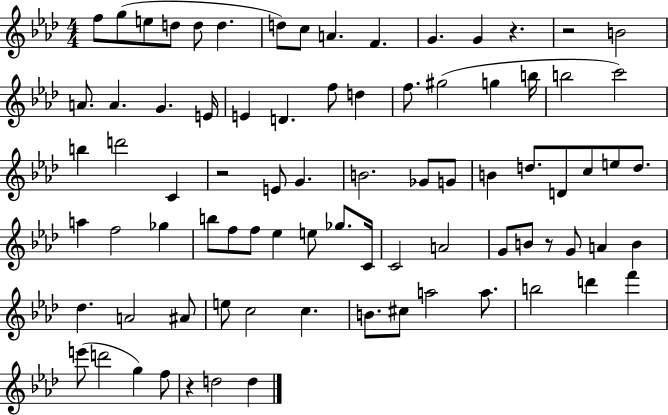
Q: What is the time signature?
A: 4/4